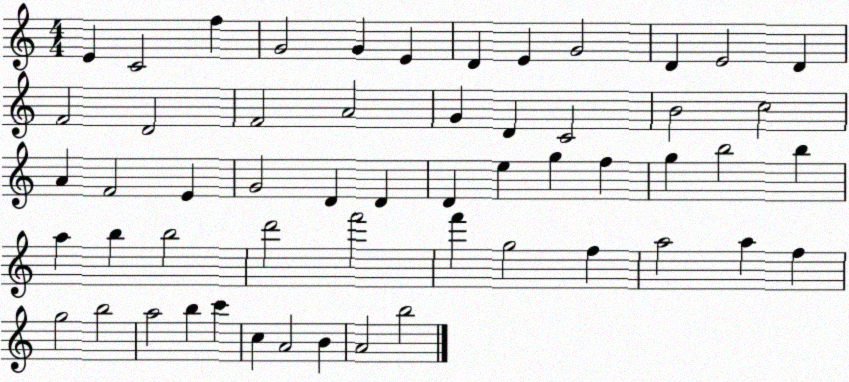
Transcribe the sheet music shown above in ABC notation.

X:1
T:
M:4/4
L:1/8
K:C
E2 C4 f2 | G4 G2 E2 | D2 E2 G4 | D2 E4 D2 |
F4 D4 | F4 A4 | G2 D2 C4 | B4 c4 |
A2 F4 E2 | G4 D2 D2 | D2 e2 g2 f2 | g2 b4 b2 |
a2 b2 b4 | d'4 f'4 | f'2 g4 f2 | a4 a2 f2 |
g4 b4 | a4 b2 c'2 | c2 A4 B2 | A4 b4 |]